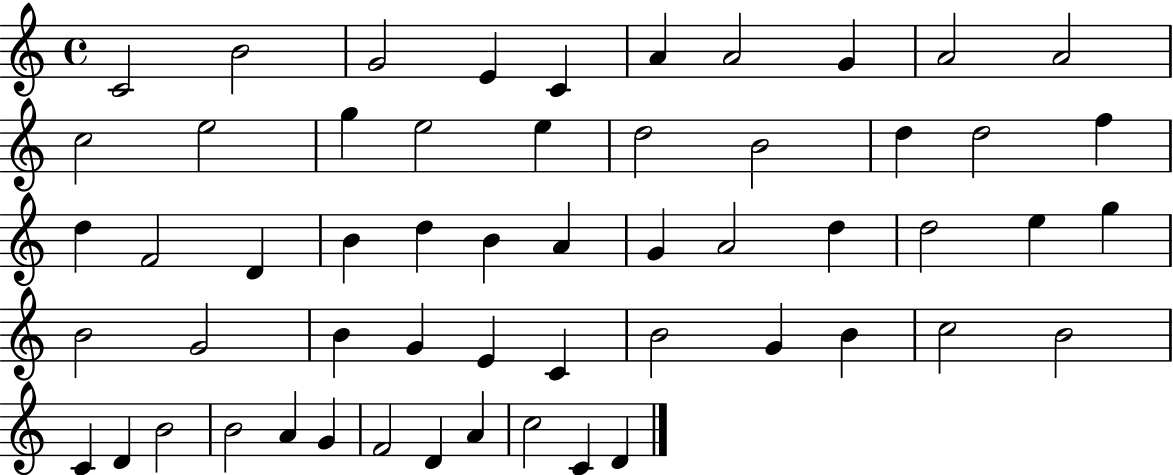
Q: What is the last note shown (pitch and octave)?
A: D4